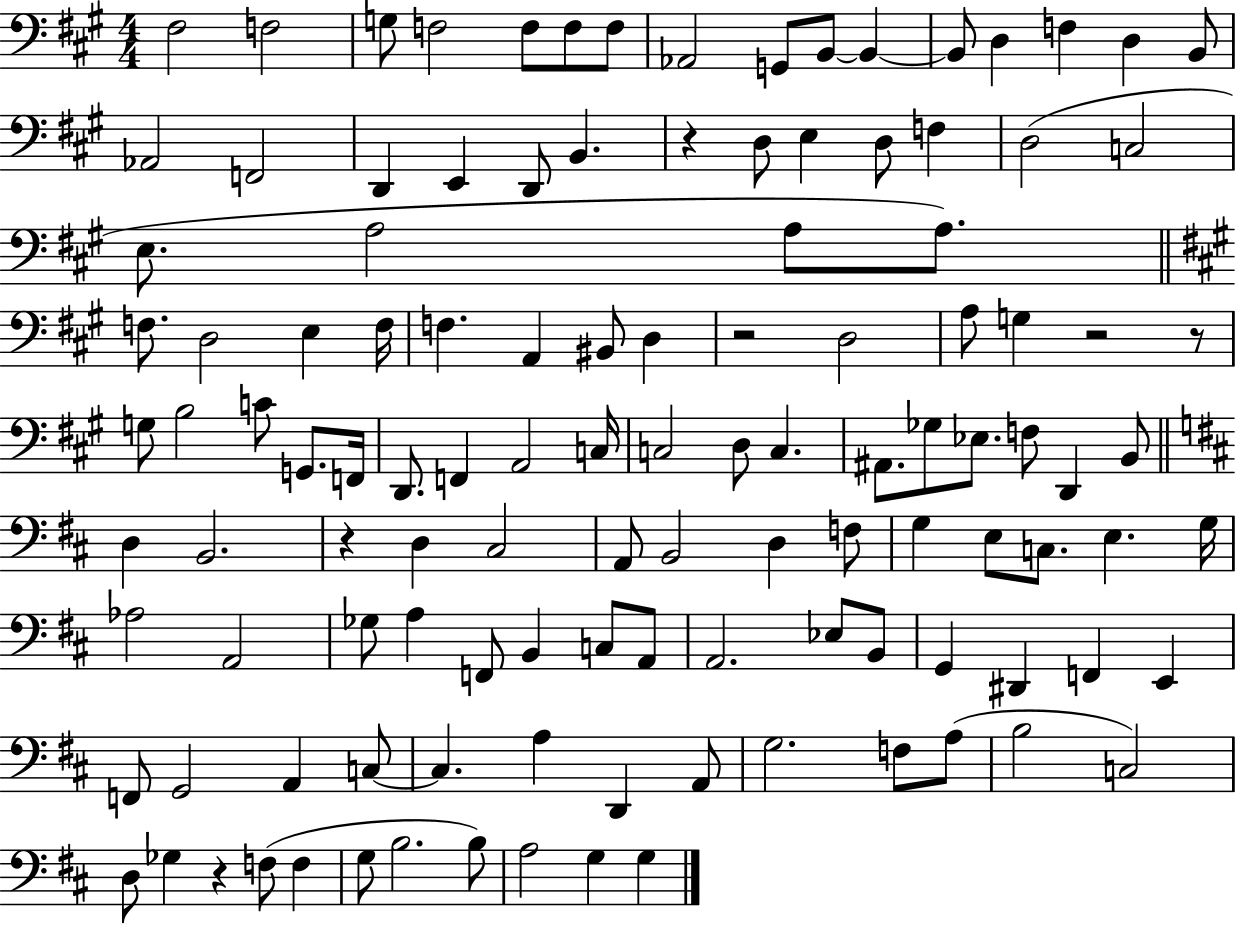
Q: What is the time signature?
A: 4/4